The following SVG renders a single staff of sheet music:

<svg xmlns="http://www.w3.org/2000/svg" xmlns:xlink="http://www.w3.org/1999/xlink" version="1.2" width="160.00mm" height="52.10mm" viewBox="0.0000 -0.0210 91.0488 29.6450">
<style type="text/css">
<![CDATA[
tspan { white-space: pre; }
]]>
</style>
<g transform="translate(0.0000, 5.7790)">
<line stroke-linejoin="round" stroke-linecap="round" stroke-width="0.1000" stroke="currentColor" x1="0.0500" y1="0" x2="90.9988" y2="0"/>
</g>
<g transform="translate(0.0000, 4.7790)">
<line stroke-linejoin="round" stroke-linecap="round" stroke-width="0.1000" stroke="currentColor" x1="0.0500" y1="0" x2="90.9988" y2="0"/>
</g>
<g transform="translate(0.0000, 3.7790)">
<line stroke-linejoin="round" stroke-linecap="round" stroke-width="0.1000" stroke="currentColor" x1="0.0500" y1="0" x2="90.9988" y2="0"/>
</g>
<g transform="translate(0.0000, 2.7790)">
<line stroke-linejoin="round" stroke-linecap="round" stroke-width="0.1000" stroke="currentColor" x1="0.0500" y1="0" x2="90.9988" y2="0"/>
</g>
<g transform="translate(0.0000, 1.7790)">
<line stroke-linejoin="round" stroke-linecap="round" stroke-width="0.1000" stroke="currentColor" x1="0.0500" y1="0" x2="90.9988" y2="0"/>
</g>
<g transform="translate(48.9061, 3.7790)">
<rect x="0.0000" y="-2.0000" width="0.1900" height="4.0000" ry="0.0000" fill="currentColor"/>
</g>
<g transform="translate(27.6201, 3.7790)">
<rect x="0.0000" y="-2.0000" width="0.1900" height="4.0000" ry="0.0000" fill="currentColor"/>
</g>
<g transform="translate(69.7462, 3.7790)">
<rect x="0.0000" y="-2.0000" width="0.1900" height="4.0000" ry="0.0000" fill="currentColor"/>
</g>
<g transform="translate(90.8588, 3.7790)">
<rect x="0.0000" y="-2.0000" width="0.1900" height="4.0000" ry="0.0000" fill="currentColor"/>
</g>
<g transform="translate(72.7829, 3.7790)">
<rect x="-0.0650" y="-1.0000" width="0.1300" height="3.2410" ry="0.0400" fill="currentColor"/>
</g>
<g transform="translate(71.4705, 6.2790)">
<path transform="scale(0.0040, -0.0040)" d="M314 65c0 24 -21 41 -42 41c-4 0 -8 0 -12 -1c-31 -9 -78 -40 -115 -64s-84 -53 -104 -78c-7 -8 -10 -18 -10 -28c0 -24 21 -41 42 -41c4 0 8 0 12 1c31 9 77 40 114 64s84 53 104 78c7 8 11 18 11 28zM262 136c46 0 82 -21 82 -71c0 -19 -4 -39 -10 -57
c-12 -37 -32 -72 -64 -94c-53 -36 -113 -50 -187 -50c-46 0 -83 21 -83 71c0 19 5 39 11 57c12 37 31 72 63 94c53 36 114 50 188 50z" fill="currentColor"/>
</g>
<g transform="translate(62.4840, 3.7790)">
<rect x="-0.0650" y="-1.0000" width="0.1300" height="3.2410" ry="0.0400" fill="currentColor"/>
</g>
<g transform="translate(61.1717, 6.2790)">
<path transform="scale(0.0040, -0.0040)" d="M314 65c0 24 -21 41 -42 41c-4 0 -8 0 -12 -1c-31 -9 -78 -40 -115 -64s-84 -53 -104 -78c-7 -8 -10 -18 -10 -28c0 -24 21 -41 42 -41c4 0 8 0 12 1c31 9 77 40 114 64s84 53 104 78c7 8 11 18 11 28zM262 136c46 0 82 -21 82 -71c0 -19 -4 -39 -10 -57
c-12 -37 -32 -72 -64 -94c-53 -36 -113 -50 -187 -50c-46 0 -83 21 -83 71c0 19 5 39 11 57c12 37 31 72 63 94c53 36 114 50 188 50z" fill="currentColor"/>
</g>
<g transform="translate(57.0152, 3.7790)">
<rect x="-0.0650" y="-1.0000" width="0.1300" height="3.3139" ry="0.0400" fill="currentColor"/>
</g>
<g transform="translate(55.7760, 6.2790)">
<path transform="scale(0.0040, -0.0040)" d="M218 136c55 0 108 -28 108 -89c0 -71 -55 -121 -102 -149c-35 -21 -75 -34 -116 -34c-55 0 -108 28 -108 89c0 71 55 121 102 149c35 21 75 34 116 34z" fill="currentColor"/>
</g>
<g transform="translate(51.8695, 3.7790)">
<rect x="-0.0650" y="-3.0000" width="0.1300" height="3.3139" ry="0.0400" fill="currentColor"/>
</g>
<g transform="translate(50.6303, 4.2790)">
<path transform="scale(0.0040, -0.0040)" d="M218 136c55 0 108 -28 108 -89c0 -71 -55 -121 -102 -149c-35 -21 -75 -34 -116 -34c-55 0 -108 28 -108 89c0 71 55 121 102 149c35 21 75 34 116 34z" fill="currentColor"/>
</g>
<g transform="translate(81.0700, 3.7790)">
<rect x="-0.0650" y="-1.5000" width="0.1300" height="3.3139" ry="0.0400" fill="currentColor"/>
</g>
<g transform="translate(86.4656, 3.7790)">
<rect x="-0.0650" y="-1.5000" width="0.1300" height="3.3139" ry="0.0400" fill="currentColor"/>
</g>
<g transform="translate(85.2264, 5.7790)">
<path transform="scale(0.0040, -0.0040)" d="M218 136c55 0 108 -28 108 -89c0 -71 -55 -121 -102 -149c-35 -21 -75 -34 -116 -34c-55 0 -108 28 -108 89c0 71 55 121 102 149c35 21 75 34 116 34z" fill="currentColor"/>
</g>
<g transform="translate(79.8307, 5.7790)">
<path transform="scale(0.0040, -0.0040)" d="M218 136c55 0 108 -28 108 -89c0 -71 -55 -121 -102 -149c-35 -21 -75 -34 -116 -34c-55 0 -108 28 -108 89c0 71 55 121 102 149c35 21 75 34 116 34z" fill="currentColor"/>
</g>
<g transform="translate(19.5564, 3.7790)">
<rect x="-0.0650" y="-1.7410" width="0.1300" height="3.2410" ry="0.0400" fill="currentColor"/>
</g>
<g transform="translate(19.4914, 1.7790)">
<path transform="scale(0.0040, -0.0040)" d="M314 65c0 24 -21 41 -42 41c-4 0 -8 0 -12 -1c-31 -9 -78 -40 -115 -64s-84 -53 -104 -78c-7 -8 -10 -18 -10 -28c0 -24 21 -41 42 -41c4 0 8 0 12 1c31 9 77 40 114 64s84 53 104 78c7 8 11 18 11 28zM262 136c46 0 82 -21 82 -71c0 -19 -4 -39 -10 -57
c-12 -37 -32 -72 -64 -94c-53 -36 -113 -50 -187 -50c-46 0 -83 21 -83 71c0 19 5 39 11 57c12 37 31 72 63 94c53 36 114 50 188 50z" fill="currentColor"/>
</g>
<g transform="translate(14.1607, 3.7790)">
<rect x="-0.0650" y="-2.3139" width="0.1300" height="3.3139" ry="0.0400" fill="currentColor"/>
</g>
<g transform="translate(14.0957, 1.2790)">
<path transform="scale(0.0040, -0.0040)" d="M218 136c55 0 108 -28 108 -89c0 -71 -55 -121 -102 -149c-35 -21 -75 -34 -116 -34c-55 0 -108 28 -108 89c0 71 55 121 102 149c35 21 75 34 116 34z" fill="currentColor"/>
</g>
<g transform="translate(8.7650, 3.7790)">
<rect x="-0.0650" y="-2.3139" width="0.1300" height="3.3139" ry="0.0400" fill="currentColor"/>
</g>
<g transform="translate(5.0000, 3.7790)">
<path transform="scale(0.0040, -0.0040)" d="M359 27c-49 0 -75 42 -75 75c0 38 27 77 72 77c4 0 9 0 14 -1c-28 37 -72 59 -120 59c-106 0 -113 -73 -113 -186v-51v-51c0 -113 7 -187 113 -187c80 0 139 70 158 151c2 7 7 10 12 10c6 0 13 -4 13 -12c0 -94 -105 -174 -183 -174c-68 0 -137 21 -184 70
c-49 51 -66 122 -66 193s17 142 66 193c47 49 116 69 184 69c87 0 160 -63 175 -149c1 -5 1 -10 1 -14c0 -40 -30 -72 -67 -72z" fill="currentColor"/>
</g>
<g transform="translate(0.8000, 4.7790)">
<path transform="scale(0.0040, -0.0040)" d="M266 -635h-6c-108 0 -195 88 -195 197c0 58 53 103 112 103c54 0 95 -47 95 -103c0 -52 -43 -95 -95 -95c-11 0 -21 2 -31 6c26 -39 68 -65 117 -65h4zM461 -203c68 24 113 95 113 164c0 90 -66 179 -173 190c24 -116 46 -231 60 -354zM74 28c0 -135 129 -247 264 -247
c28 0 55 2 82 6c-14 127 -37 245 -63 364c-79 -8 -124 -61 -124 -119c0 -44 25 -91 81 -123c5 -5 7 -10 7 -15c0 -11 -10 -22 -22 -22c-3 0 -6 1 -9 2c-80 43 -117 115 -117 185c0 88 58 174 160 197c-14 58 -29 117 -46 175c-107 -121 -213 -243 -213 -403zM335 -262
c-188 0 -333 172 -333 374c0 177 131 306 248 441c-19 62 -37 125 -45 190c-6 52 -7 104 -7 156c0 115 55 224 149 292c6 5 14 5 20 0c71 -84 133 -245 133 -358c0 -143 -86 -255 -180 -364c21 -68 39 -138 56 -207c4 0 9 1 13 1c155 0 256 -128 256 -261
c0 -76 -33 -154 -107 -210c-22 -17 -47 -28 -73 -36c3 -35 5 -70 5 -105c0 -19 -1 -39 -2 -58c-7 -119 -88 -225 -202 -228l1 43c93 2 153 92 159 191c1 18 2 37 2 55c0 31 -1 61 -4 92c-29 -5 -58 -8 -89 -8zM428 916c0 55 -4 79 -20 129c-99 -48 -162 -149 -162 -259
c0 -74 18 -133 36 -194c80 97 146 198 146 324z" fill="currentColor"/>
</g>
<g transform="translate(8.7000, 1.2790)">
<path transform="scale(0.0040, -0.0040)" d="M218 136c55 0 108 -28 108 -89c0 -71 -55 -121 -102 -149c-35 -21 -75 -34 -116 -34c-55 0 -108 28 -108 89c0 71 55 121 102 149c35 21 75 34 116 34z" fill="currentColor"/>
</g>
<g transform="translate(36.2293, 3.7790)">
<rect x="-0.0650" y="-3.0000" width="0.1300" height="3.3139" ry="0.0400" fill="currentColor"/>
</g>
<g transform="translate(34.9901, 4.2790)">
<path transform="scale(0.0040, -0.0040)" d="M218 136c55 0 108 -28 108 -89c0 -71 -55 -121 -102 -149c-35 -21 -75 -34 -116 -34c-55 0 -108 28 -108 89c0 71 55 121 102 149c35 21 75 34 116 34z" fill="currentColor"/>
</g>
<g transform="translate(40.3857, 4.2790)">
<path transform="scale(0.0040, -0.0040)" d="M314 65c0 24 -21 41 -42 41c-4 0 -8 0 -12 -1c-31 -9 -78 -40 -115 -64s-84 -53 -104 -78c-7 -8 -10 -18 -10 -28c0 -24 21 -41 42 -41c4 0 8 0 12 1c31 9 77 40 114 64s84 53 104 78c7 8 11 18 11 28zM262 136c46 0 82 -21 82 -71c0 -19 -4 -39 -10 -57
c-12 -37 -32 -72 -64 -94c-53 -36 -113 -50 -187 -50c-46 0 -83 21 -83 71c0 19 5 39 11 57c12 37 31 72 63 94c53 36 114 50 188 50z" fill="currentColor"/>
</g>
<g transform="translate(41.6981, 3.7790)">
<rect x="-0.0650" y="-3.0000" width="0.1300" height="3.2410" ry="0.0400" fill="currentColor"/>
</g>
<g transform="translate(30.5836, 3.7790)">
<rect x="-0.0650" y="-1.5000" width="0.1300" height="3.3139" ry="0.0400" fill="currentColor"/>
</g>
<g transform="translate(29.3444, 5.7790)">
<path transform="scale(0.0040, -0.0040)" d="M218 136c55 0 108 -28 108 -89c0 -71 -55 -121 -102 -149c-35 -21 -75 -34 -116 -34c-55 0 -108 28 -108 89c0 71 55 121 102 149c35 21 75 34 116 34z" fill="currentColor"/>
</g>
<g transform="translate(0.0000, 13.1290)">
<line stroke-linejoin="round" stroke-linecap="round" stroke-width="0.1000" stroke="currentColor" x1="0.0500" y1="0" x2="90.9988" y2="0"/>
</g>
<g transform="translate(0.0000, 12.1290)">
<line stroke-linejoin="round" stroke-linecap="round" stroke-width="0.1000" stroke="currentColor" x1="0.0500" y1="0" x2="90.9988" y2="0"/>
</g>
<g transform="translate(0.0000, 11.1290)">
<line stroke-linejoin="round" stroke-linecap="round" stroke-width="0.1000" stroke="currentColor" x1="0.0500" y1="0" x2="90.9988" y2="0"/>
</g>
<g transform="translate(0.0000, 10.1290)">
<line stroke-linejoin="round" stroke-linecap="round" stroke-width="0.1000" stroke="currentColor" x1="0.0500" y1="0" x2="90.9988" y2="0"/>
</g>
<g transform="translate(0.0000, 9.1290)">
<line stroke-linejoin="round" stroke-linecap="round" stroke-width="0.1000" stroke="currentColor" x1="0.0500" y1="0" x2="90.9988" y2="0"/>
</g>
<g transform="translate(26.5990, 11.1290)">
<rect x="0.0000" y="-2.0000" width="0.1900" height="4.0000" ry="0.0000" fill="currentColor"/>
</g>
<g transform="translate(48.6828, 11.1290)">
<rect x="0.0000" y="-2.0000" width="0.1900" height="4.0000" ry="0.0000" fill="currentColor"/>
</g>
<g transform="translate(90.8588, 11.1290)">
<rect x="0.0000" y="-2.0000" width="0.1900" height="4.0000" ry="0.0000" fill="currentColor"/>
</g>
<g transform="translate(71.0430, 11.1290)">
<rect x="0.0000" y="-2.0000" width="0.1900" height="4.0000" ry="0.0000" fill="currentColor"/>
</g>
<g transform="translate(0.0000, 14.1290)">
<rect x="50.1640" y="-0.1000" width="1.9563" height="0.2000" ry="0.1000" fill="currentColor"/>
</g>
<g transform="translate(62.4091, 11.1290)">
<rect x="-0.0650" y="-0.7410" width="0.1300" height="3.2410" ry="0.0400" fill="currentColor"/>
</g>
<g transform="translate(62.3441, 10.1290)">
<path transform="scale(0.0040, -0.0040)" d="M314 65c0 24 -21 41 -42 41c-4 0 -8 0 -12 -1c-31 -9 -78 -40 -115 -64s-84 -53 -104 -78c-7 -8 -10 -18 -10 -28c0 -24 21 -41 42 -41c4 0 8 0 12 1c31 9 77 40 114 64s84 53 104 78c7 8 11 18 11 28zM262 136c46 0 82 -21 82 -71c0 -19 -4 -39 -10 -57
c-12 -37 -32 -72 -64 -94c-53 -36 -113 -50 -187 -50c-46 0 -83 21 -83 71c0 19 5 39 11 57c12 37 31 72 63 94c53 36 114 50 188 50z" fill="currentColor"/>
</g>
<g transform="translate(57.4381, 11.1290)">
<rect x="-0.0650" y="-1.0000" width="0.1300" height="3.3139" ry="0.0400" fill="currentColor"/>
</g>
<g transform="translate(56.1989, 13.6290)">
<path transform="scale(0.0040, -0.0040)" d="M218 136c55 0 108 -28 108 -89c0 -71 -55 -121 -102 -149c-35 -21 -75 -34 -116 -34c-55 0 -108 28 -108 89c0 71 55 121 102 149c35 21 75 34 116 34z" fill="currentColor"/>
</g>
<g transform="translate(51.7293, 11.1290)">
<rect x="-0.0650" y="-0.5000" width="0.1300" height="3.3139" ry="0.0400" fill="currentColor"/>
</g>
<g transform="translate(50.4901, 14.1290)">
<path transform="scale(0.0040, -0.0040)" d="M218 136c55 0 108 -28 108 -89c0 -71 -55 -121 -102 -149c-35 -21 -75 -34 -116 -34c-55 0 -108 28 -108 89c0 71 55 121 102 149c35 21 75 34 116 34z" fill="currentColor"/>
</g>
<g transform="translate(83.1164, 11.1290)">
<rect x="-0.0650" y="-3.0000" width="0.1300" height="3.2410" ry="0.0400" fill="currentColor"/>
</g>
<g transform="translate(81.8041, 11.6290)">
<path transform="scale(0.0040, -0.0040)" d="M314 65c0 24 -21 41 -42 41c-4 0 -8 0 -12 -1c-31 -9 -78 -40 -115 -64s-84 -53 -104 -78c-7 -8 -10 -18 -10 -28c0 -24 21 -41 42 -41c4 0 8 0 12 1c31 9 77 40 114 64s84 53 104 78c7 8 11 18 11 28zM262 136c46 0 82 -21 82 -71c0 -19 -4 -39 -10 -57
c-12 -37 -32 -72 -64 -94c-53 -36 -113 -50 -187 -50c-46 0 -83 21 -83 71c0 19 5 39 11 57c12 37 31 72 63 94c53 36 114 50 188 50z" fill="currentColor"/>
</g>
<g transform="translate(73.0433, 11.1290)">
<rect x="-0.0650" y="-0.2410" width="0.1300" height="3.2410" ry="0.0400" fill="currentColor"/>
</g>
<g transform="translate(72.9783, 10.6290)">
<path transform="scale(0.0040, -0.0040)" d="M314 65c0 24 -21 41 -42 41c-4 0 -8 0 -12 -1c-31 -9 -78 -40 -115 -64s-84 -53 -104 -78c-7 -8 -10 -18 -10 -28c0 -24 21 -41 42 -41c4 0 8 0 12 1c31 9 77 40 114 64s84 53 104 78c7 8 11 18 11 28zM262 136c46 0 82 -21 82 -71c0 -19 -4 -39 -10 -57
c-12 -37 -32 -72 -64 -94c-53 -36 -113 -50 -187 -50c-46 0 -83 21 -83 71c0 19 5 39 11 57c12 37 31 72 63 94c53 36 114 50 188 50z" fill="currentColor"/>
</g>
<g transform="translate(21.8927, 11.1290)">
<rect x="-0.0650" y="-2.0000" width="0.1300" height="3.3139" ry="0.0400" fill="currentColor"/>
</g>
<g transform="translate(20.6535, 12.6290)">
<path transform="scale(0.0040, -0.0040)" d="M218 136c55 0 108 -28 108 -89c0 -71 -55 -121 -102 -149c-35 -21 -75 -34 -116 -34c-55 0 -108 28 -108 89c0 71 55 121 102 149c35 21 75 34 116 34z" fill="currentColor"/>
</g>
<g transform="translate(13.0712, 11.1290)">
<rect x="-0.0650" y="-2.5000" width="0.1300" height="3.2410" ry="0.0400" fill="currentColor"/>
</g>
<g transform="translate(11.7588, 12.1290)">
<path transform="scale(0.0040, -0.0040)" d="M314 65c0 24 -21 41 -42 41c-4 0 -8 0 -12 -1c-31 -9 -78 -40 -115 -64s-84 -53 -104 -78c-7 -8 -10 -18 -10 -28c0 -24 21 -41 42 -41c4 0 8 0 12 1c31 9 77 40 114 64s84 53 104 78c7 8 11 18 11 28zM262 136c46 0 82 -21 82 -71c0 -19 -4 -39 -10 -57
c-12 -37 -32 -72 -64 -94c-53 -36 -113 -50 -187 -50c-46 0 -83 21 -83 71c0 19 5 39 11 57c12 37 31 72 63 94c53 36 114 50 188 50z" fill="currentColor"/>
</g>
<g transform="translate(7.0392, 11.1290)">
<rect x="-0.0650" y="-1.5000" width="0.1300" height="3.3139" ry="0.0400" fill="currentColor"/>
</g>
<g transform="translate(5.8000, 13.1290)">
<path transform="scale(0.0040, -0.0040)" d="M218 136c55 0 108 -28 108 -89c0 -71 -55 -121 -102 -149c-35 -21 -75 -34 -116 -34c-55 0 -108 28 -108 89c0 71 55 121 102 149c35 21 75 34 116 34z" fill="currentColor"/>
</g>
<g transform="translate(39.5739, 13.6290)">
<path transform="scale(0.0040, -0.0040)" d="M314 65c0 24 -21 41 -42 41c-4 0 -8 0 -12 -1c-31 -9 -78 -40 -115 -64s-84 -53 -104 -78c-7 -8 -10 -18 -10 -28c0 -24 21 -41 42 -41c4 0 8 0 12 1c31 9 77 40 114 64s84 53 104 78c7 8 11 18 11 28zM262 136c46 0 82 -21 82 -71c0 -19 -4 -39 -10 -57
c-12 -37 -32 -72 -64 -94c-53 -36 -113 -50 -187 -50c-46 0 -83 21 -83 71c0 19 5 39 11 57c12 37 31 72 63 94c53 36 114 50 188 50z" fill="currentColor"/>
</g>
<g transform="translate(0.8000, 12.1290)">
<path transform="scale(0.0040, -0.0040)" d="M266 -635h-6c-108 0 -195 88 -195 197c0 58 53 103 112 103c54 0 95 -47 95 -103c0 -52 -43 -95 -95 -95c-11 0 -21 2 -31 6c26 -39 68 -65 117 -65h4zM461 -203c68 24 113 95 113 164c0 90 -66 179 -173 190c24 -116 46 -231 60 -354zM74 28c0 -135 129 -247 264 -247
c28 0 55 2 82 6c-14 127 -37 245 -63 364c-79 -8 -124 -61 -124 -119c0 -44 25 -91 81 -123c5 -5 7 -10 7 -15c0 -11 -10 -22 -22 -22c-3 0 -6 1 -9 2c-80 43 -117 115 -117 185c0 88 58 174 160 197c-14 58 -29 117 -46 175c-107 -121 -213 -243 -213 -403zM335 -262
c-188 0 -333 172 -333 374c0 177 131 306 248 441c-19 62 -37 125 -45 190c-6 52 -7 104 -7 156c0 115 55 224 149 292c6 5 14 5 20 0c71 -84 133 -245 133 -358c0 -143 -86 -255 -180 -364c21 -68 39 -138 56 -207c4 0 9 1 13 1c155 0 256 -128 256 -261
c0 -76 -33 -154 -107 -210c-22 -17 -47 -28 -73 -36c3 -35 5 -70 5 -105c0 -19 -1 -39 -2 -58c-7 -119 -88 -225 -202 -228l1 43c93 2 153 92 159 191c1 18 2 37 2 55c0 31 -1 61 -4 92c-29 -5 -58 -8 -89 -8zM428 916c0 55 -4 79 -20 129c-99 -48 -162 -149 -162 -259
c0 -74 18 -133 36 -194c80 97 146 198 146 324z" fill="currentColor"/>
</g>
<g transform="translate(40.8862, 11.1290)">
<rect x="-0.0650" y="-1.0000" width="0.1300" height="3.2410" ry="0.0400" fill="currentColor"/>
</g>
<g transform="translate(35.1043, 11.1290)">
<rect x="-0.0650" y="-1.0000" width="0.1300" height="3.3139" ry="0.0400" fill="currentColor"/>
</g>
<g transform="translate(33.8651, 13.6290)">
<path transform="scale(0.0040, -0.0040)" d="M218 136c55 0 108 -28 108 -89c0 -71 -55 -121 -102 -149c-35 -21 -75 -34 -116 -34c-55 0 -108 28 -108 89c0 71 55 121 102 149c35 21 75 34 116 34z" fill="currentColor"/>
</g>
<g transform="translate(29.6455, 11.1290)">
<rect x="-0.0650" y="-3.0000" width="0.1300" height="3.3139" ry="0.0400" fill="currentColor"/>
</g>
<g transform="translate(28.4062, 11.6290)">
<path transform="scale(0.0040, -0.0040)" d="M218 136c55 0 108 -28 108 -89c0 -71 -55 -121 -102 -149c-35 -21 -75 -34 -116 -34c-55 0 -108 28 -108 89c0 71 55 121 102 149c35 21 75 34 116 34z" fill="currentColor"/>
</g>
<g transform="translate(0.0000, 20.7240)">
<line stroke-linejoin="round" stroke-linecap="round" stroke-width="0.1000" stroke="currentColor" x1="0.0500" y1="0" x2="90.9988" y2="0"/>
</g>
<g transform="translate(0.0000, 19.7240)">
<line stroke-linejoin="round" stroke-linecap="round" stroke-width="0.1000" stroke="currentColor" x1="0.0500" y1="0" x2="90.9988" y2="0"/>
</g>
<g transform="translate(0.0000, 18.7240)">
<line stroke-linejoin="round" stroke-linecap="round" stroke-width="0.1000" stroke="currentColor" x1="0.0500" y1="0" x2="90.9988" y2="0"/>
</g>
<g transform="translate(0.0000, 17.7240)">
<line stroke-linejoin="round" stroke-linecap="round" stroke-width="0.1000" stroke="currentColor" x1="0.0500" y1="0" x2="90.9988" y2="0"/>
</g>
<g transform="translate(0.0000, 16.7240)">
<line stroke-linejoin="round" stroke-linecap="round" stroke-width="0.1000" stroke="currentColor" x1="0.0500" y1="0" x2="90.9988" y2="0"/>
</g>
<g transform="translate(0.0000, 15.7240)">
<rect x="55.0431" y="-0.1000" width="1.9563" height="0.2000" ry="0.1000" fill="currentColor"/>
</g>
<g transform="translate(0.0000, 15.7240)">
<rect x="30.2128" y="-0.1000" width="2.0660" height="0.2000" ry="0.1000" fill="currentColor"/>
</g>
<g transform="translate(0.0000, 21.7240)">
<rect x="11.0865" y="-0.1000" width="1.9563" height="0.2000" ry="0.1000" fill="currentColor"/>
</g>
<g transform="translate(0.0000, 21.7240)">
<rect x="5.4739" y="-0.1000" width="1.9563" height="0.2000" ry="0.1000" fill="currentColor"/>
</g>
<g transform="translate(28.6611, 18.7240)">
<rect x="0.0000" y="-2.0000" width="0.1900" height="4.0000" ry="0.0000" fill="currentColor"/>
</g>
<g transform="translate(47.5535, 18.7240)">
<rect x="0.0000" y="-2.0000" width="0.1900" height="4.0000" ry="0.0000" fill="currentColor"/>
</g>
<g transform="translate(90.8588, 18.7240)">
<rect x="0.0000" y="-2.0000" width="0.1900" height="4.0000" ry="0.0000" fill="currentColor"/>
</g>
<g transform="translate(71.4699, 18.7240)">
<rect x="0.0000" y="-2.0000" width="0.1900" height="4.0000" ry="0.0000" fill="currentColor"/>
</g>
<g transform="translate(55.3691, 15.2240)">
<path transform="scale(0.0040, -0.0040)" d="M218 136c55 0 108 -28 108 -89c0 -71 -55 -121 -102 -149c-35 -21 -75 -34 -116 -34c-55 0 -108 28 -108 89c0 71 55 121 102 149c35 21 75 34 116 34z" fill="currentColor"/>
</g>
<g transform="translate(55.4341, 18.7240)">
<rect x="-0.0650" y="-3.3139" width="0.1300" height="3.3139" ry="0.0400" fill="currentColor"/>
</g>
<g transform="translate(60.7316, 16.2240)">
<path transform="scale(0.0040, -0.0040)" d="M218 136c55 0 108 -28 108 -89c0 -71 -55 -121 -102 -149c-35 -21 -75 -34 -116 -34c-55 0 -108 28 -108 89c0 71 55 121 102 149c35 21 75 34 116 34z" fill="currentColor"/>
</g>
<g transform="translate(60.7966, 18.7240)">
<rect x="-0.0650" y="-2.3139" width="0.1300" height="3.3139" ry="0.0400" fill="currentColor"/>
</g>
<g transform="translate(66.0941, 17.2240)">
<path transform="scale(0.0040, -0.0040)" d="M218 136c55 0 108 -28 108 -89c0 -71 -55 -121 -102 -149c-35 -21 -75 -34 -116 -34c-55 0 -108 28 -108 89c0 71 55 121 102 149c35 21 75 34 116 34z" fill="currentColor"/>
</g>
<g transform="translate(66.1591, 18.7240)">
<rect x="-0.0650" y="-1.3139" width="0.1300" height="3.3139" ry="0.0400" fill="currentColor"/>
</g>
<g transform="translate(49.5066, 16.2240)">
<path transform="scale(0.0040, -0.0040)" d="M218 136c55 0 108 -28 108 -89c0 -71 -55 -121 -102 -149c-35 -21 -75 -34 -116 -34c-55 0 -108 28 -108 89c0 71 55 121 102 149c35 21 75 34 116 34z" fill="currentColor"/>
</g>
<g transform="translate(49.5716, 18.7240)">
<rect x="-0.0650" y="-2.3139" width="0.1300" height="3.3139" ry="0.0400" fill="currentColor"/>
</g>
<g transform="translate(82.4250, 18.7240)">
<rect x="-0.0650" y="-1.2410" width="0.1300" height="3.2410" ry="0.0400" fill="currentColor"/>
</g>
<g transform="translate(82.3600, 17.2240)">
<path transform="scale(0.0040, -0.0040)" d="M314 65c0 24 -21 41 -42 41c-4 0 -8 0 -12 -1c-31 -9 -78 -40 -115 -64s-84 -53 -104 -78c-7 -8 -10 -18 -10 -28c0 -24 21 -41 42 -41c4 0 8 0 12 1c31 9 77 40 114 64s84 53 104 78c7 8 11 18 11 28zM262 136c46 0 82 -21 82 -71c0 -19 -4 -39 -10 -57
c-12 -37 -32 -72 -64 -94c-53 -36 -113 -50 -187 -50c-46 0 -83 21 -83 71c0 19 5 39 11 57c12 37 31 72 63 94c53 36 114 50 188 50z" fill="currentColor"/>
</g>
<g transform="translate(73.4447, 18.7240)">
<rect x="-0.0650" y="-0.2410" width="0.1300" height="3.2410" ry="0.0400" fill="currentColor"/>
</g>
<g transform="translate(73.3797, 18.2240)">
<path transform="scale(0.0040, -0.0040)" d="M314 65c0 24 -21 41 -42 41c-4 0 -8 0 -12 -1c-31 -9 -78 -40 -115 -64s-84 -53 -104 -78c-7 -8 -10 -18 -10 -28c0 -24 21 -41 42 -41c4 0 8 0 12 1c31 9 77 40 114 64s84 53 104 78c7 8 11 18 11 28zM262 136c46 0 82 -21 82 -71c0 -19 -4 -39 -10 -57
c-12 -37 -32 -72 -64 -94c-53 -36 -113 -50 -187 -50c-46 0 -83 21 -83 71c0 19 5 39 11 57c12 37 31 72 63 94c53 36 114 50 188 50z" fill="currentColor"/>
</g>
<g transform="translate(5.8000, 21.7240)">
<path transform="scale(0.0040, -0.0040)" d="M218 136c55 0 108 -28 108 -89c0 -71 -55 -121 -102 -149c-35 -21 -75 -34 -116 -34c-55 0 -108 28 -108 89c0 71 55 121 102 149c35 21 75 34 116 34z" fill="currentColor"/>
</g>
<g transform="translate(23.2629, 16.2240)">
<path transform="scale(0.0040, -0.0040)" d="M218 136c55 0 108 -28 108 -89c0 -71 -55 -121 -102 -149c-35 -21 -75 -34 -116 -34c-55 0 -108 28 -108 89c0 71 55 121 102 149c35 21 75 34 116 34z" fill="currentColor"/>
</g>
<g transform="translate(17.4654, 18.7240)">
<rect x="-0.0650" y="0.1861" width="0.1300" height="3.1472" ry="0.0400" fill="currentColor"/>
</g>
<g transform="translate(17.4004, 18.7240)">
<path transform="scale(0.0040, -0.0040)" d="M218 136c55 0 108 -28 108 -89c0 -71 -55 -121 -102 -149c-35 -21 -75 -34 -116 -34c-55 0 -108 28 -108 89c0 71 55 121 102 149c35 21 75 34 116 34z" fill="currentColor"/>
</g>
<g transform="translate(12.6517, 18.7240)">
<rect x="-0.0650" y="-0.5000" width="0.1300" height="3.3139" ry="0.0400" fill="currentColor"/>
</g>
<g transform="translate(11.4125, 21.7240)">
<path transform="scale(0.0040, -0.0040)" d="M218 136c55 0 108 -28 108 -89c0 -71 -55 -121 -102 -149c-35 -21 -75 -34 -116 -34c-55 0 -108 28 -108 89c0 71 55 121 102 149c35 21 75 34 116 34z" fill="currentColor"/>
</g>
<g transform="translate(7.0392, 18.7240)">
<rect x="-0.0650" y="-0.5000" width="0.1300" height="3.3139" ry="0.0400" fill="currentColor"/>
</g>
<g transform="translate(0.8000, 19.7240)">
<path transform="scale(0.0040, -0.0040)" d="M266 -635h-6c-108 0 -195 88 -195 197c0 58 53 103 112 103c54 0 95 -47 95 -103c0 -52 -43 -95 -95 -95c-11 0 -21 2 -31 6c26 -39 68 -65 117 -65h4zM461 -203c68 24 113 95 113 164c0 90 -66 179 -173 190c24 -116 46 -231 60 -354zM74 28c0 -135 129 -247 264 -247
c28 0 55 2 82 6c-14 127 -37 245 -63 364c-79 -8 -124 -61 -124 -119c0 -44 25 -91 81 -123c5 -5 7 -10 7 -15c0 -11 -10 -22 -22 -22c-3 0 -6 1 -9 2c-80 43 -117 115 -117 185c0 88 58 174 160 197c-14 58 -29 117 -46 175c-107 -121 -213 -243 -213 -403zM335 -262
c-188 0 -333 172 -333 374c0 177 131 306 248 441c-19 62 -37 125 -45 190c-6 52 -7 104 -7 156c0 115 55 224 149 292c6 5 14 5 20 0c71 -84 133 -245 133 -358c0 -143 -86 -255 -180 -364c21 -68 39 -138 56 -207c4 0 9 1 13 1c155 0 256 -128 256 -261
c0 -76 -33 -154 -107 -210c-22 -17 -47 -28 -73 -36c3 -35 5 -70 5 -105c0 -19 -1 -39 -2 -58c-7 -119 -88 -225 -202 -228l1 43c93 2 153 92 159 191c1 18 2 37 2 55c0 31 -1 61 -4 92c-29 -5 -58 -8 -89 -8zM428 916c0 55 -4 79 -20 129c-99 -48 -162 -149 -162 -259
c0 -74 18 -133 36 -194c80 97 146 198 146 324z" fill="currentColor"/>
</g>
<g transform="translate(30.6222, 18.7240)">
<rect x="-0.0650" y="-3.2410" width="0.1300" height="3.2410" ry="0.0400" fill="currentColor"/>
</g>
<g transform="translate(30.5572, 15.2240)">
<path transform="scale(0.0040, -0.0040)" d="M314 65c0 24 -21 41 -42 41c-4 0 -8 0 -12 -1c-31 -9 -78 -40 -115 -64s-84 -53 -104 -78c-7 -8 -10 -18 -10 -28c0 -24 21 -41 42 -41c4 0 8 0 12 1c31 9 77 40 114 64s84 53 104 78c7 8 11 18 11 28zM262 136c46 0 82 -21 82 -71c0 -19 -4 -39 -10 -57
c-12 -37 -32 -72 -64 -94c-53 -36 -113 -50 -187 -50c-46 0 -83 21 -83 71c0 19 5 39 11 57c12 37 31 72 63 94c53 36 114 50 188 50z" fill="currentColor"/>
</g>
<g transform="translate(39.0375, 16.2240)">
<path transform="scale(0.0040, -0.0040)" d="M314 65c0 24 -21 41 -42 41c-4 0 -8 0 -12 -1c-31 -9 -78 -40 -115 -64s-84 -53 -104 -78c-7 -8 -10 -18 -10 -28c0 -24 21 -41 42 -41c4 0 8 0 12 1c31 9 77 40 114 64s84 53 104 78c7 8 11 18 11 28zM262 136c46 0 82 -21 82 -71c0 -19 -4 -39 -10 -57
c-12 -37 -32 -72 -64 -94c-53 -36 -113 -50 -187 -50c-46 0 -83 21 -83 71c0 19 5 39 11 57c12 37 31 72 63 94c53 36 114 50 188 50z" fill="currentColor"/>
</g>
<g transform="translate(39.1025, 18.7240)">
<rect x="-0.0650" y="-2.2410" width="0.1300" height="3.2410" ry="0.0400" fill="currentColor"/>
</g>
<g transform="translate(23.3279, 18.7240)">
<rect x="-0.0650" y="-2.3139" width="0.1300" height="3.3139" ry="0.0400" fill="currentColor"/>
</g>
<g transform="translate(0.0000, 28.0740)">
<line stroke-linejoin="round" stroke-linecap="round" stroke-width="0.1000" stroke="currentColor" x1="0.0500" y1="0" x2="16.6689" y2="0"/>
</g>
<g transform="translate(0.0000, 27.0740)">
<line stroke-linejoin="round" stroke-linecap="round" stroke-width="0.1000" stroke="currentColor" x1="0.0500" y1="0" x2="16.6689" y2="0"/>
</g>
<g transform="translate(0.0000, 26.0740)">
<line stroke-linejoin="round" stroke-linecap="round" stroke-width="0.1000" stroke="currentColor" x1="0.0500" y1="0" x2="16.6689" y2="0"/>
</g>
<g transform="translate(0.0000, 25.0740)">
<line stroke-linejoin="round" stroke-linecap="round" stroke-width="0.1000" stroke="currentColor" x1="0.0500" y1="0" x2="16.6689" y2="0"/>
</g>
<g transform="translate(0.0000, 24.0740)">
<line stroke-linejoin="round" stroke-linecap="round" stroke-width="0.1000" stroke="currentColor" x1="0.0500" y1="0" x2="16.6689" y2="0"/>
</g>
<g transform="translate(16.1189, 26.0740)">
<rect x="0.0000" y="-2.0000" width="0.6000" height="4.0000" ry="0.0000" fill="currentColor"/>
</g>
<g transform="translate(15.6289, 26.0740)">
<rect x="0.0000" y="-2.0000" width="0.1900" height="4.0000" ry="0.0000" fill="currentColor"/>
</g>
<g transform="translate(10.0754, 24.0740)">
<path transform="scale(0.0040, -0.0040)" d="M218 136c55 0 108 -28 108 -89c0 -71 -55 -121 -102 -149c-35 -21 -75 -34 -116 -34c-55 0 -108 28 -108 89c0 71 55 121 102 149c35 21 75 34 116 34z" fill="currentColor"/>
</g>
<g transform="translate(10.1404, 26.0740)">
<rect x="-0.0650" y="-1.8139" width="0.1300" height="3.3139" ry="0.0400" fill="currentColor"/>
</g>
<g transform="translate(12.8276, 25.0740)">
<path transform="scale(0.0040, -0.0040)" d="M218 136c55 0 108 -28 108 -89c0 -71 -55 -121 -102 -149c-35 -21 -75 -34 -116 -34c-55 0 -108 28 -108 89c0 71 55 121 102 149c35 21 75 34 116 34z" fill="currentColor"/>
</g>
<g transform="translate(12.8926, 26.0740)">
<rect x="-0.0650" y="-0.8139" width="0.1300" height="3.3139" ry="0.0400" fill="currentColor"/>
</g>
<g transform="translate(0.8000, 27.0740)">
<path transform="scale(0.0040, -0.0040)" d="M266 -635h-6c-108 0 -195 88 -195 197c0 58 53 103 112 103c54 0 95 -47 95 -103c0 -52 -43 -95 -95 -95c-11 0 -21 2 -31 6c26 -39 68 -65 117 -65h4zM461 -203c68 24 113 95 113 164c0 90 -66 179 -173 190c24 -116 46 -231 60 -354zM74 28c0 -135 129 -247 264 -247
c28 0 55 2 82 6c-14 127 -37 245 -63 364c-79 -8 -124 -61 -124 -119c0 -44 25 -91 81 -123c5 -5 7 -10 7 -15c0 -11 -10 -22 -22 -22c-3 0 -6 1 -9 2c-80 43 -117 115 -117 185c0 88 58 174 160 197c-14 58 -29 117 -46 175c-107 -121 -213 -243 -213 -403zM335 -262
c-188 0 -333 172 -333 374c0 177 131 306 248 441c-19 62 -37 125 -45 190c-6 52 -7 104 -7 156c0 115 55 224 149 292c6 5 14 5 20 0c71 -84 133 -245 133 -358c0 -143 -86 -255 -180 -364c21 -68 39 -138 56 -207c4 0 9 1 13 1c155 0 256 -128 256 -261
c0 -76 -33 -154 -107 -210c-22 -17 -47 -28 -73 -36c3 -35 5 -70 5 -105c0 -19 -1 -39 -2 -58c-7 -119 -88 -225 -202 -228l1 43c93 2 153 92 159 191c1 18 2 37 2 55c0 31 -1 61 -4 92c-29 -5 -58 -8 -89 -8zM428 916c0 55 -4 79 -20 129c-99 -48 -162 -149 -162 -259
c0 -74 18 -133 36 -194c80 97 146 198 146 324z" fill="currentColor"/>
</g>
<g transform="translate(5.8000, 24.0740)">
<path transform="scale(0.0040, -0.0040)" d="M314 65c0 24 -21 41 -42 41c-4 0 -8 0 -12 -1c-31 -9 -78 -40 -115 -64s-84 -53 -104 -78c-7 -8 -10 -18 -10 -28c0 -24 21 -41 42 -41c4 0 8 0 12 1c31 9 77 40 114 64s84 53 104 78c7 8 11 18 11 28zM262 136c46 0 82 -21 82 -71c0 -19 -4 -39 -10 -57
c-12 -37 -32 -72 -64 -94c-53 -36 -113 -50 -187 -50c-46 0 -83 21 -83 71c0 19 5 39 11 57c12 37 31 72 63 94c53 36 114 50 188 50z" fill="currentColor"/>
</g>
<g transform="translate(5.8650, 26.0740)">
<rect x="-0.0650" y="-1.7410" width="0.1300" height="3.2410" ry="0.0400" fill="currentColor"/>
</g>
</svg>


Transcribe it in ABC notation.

X:1
T:
M:C
L:1/8
K:C
g2 g2 f4 | E2 A2 A4 | A2 D2 D4 | D4 E2 E2 |
E2 G4 F2 | A2 D2 D4 | C2 D2 d4 | c4 A4 |
C2 C2 B2 g2 | b4 g4 | g2 b2 g2 e2 | c4 e4 |
f4 f2 d2 |]